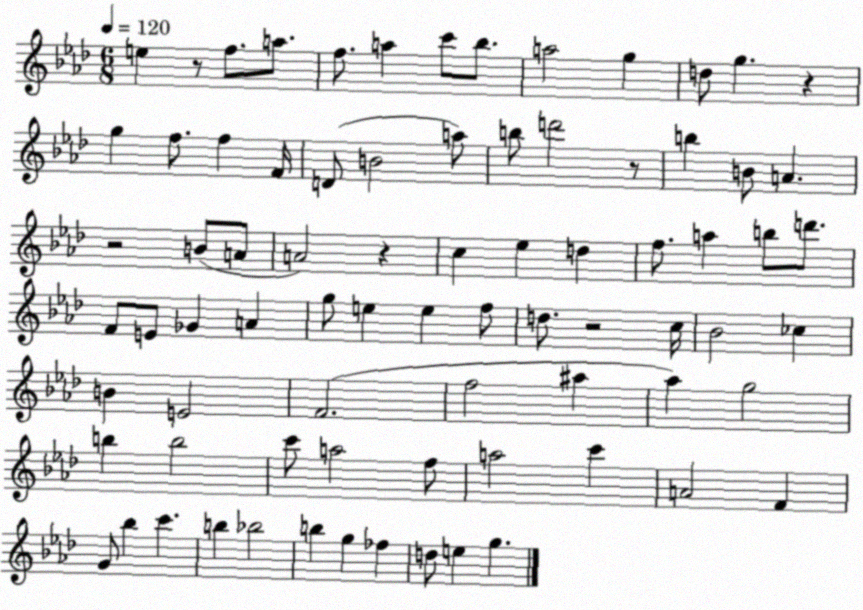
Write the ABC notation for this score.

X:1
T:
M:6/8
L:1/8
Q:1/4=120
K:Ab
=e2 z f3/2 =a3/2 | f3/2 =a2 c' b3/2 | =a4 g2 | =d g3 z2 |
g2 f3/2 f2 F/2 | (=D =B4 =a) | =b =d'4 z | =b2 =B =A3 |
z4 (=B =A | =A4) z2 | c2 e2 =d2 | f3/2 =a2 =b =d'3/2 |
F =E _G2 =A2 | g =e2 =e2 f | =d3/2 z4 c/2 | B4 _c2 |
=B2 =E4 | (F6 | f4 ^a2 | a2) g4 |
=b2 =b4 | c' =a4 f | =a4 c'2 | =A4 F2 |
G b2 c'3 | =b2 _b4 | =b2 g2 _f2 | =d =e2 g3 |]